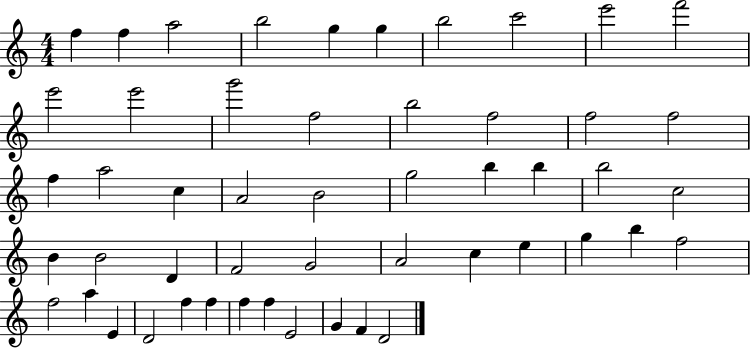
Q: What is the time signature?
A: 4/4